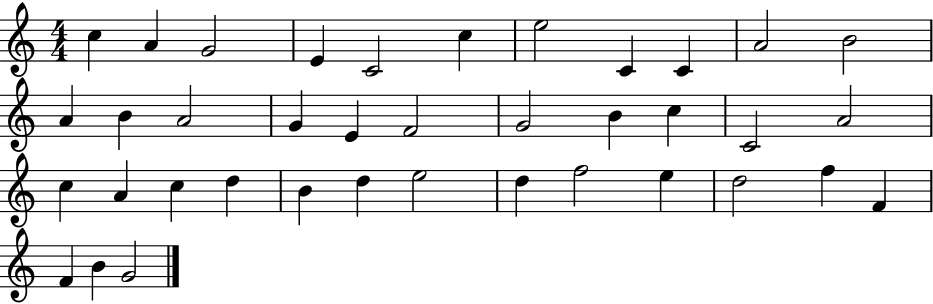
X:1
T:
M:4/4
L:1/8
K:C
c2 A2 G4 | E2 C4 c2 | e4 C2 C2 | A4 B4 |
A2 B2 A4 | G2 E2 F4 | G4 B2 c2 | C4 A4 |
c2 A2 c2 d2 | B2 d2 e4 | d2 f4 e2 | d4 f2 F2 |
F2 B2 G4 |]